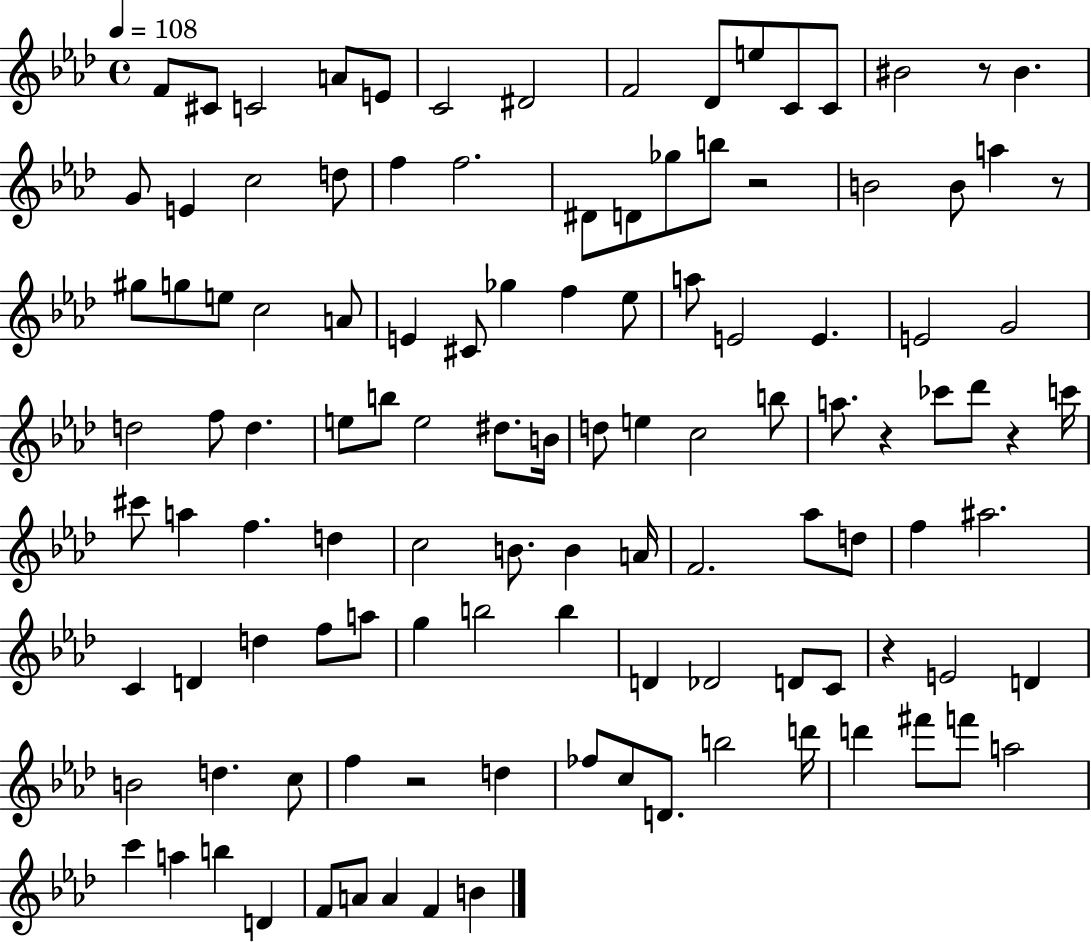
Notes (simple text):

F4/e C#4/e C4/h A4/e E4/e C4/h D#4/h F4/h Db4/e E5/e C4/e C4/e B#4/h R/e B#4/q. G4/e E4/q C5/h D5/e F5/q F5/h. D#4/e D4/e Gb5/e B5/e R/h B4/h B4/e A5/q R/e G#5/e G5/e E5/e C5/h A4/e E4/q C#4/e Gb5/q F5/q Eb5/e A5/e E4/h E4/q. E4/h G4/h D5/h F5/e D5/q. E5/e B5/e E5/h D#5/e. B4/s D5/e E5/q C5/h B5/e A5/e. R/q Cb6/e Db6/e R/q C6/s C#6/e A5/q F5/q. D5/q C5/h B4/e. B4/q A4/s F4/h. Ab5/e D5/e F5/q A#5/h. C4/q D4/q D5/q F5/e A5/e G5/q B5/h B5/q D4/q Db4/h D4/e C4/e R/q E4/h D4/q B4/h D5/q. C5/e F5/q R/h D5/q Fb5/e C5/e D4/e. B5/h D6/s D6/q F#6/e F6/e A5/h C6/q A5/q B5/q D4/q F4/e A4/e A4/q F4/q B4/q